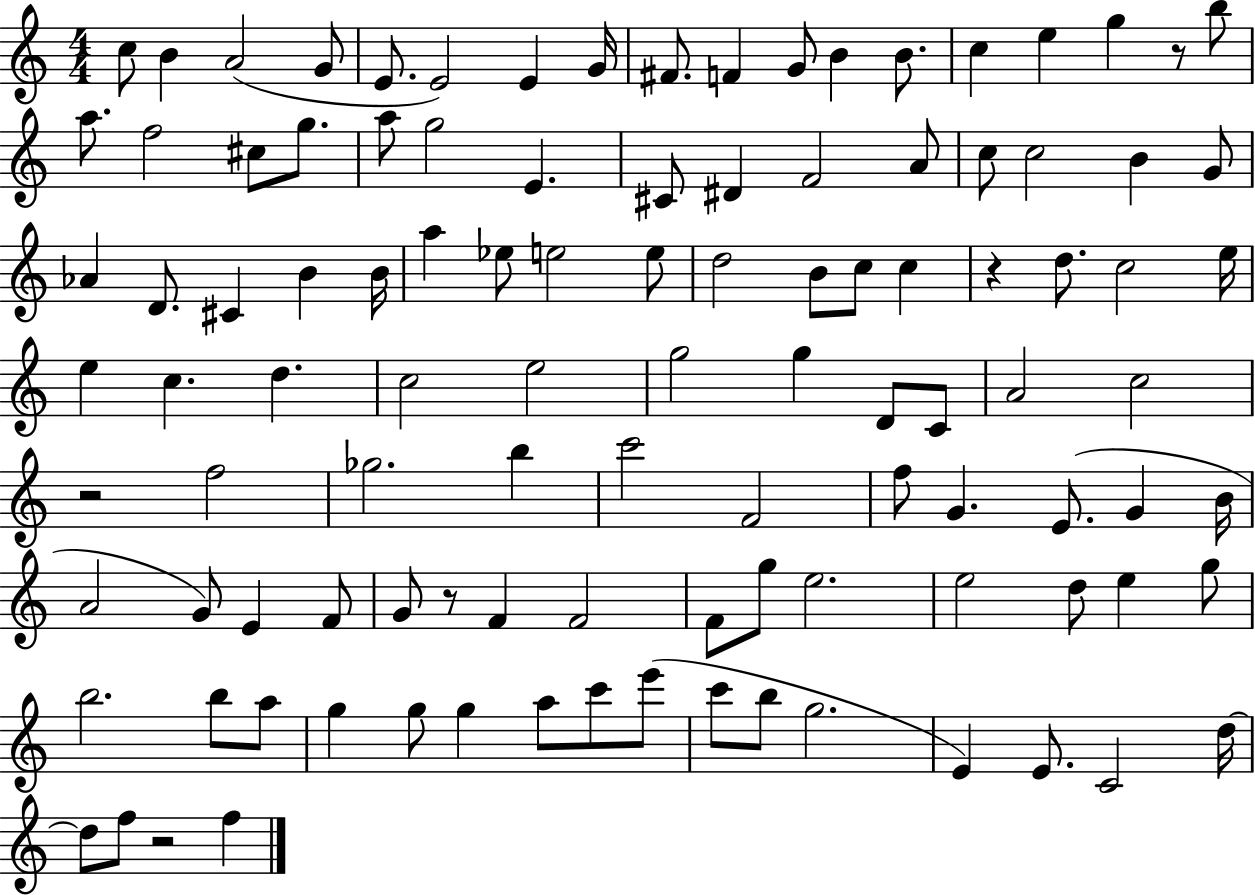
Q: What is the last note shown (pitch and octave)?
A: F5